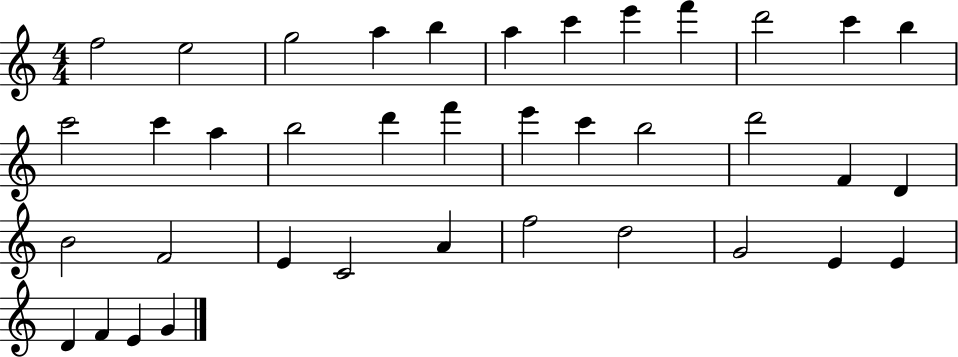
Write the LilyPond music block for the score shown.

{
  \clef treble
  \numericTimeSignature
  \time 4/4
  \key c \major
  f''2 e''2 | g''2 a''4 b''4 | a''4 c'''4 e'''4 f'''4 | d'''2 c'''4 b''4 | \break c'''2 c'''4 a''4 | b''2 d'''4 f'''4 | e'''4 c'''4 b''2 | d'''2 f'4 d'4 | \break b'2 f'2 | e'4 c'2 a'4 | f''2 d''2 | g'2 e'4 e'4 | \break d'4 f'4 e'4 g'4 | \bar "|."
}